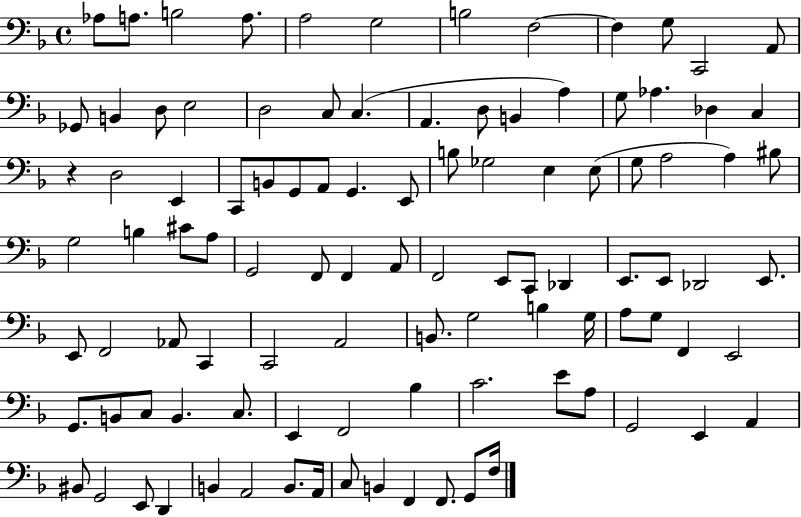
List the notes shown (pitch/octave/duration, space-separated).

Ab3/e A3/e. B3/h A3/e. A3/h G3/h B3/h F3/h F3/q G3/e C2/h A2/e Gb2/e B2/q D3/e E3/h D3/h C3/e C3/q. A2/q. D3/e B2/q A3/q G3/e Ab3/q. Db3/q C3/q R/q D3/h E2/q C2/e B2/e G2/e A2/e G2/q. E2/e B3/e Gb3/h E3/q E3/e G3/e A3/h A3/q B#3/e G3/h B3/q C#4/e A3/e G2/h F2/e F2/q A2/e F2/h E2/e C2/e Db2/q E2/e. E2/e Db2/h E2/e. E2/e F2/h Ab2/e C2/q C2/h A2/h B2/e. G3/h B3/q G3/s A3/e G3/e F2/q E2/h G2/e. B2/e C3/e B2/q. C3/e. E2/q F2/h Bb3/q C4/h. E4/e A3/e G2/h E2/q A2/q B#2/e G2/h E2/e D2/q B2/q A2/h B2/e. A2/s C3/e B2/q F2/q F2/e. G2/e F3/s